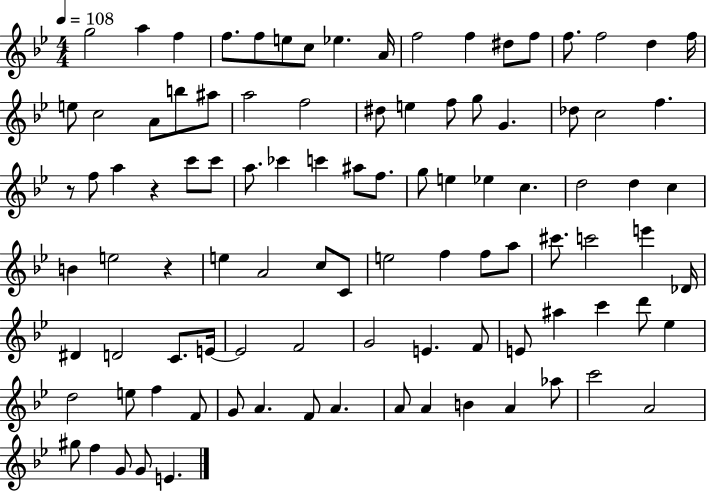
G5/h A5/q F5/q F5/e. F5/e E5/e C5/e Eb5/q. A4/s F5/h F5/q D#5/e F5/e F5/e. F5/h D5/q F5/s E5/e C5/h A4/e B5/e A#5/e A5/h F5/h D#5/e E5/q F5/e G5/e G4/q. Db5/e C5/h F5/q. R/e F5/e A5/q R/q C6/e C6/e A5/e. Cb6/q C6/q A#5/e F5/e. G5/e E5/q Eb5/q C5/q. D5/h D5/q C5/q B4/q E5/h R/q E5/q A4/h C5/e C4/e E5/h F5/q F5/e A5/e C#6/e. C6/h E6/q Db4/s D#4/q D4/h C4/e. E4/s E4/h F4/h G4/h E4/q. F4/e E4/e A#5/q C6/q D6/e Eb5/q D5/h E5/e F5/q F4/e G4/e A4/q. F4/e A4/q. A4/e A4/q B4/q A4/q Ab5/e C6/h A4/h G#5/e F5/q G4/e G4/e E4/q.